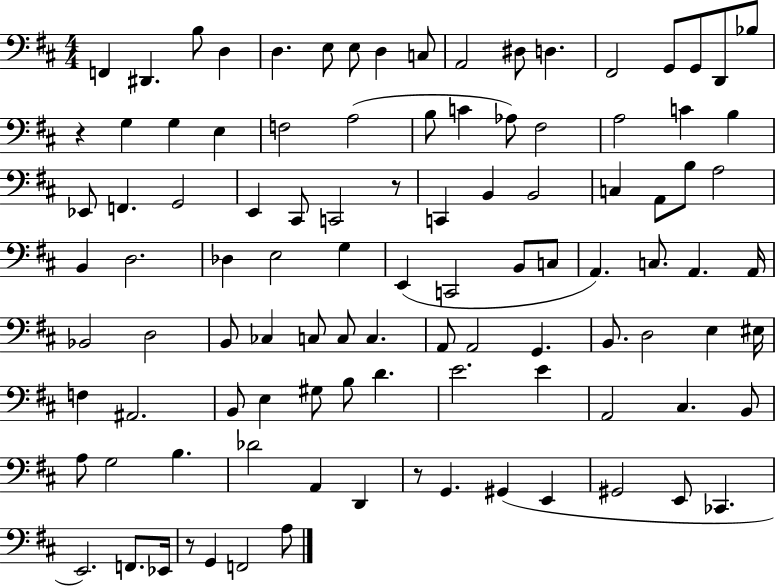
{
  \clef bass
  \numericTimeSignature
  \time 4/4
  \key d \major
  f,4 dis,4. b8 d4 | d4. e8 e8 d4 c8 | a,2 dis8 d4. | fis,2 g,8 g,8 d,8 bes8 | \break r4 g4 g4 e4 | f2 a2( | b8 c'4 aes8) fis2 | a2 c'4 b4 | \break ees,8 f,4. g,2 | e,4 cis,8 c,2 r8 | c,4 b,4 b,2 | c4 a,8 b8 a2 | \break b,4 d2. | des4 e2 g4 | e,4( c,2 b,8 c8 | a,4.) c8. a,4. a,16 | \break bes,2 d2 | b,8 ces4 c8 c8 c4. | a,8 a,2 g,4. | b,8. d2 e4 eis16 | \break f4 ais,2. | b,8 e4 gis8 b8 d'4. | e'2. e'4 | a,2 cis4. b,8 | \break a8 g2 b4. | des'2 a,4 d,4 | r8 g,4. gis,4( e,4 | gis,2 e,8 ces,4. | \break e,2.) f,8. ees,16 | r8 g,4 f,2 a8 | \bar "|."
}